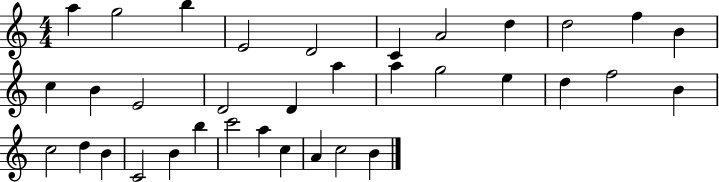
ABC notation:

X:1
T:
M:4/4
L:1/8
K:C
a2 g4 b2 | E4 D4 | C2 A4 d2 | d4 f2 B2 |
c2 B2 E4 | D4 D2 a2 | a2 g4 e2 | d2 f4 B2 |
c4 d2 B2 | C4 B2 b2 | c'4 a2 c2 | A2 c4 B2 |]